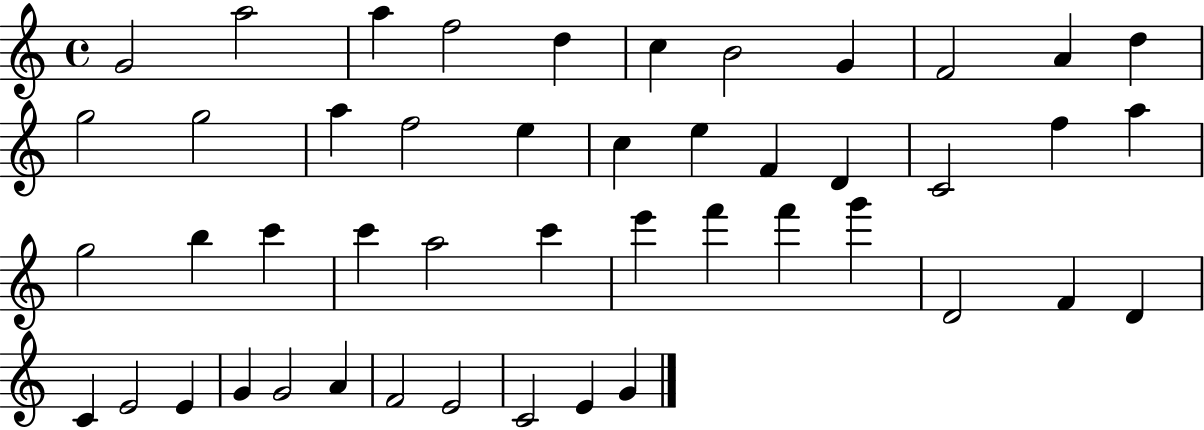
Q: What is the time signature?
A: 4/4